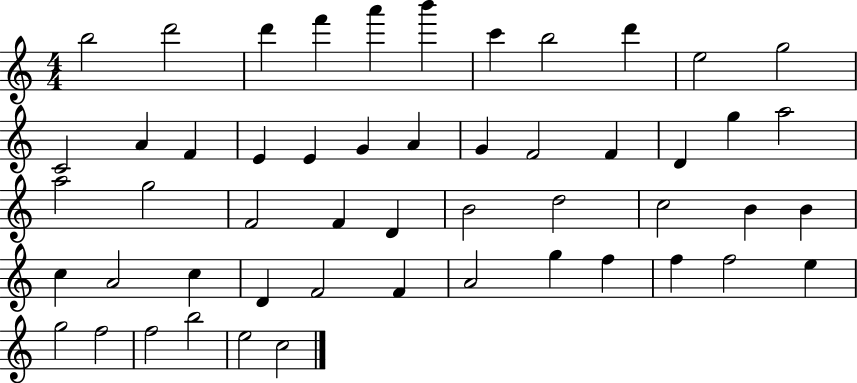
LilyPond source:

{
  \clef treble
  \numericTimeSignature
  \time 4/4
  \key c \major
  b''2 d'''2 | d'''4 f'''4 a'''4 b'''4 | c'''4 b''2 d'''4 | e''2 g''2 | \break c'2 a'4 f'4 | e'4 e'4 g'4 a'4 | g'4 f'2 f'4 | d'4 g''4 a''2 | \break a''2 g''2 | f'2 f'4 d'4 | b'2 d''2 | c''2 b'4 b'4 | \break c''4 a'2 c''4 | d'4 f'2 f'4 | a'2 g''4 f''4 | f''4 f''2 e''4 | \break g''2 f''2 | f''2 b''2 | e''2 c''2 | \bar "|."
}